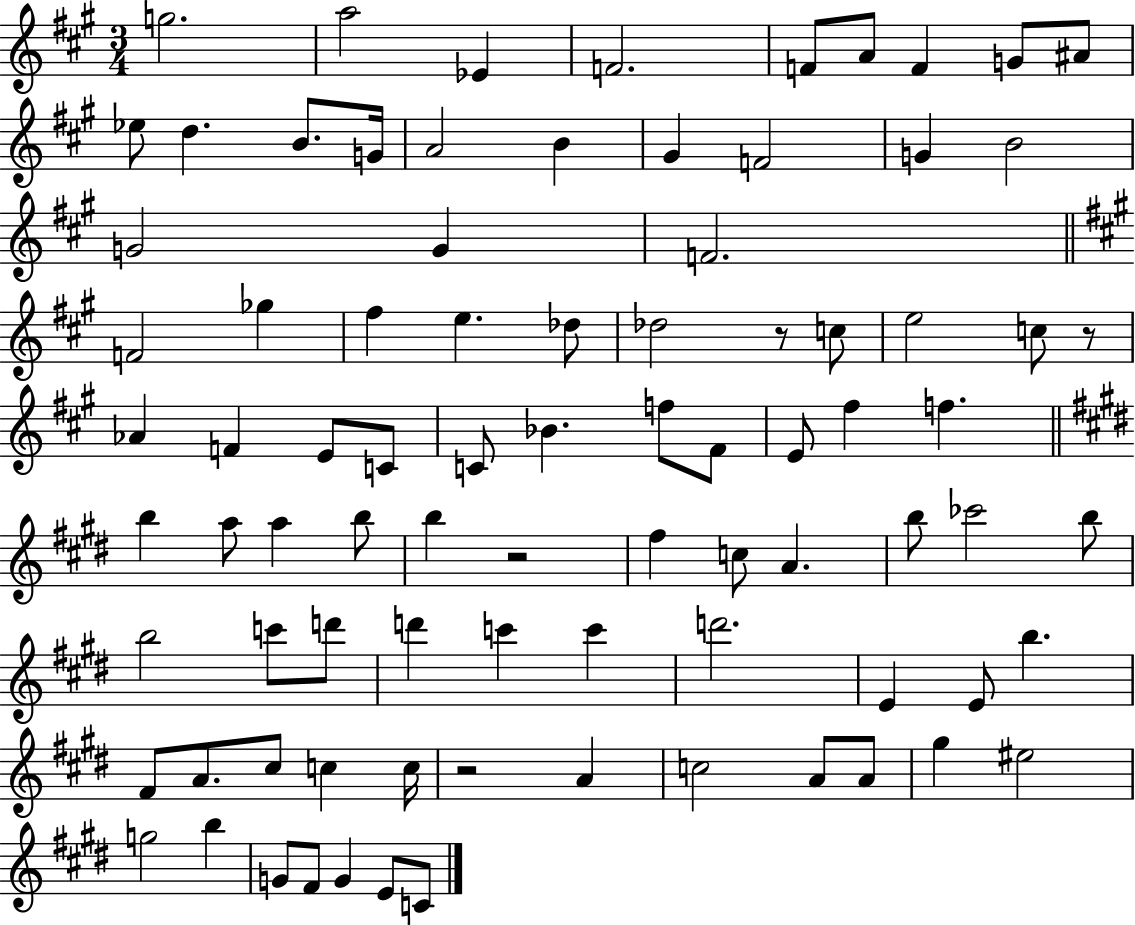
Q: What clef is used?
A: treble